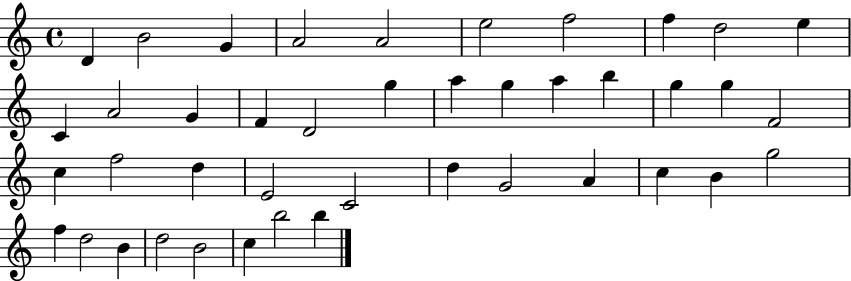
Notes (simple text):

D4/q B4/h G4/q A4/h A4/h E5/h F5/h F5/q D5/h E5/q C4/q A4/h G4/q F4/q D4/h G5/q A5/q G5/q A5/q B5/q G5/q G5/q F4/h C5/q F5/h D5/q E4/h C4/h D5/q G4/h A4/q C5/q B4/q G5/h F5/q D5/h B4/q D5/h B4/h C5/q B5/h B5/q